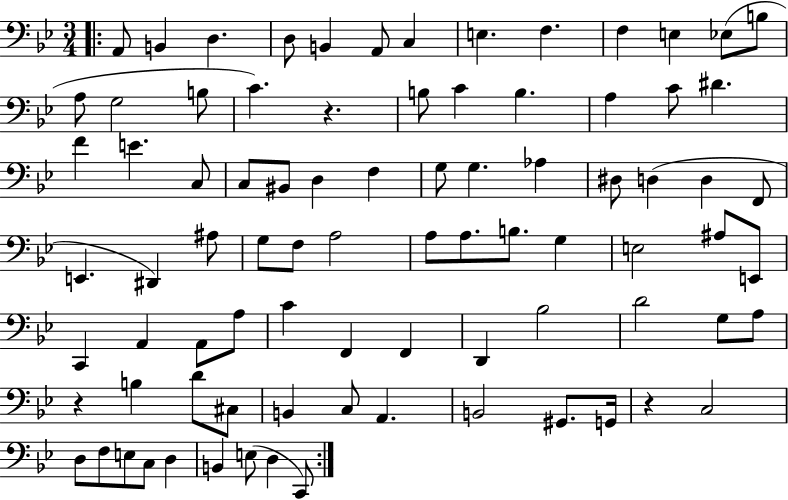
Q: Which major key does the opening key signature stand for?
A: Bb major